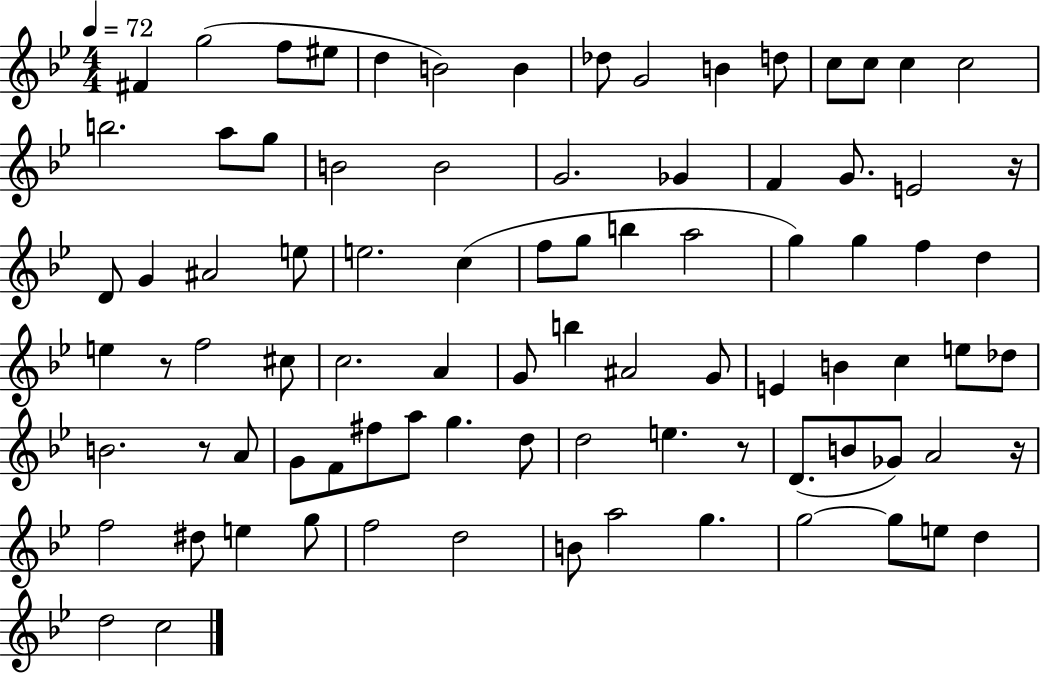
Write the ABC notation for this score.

X:1
T:
M:4/4
L:1/8
Q:1/4=72
K:Bb
^F2 (g4 =f ^e | d2 =B4) =B2 | _d G4 =B2 =d | c c c2 c4 |
=b6 a g | =B4 =B4 | G6 _G2 | F2 G3/2 =E4 z/2 |
D G2 ^A4 =e | =e6 (c2 | f g =b2 a4 | g2) g2 f2 d2 |
=e2 z f4 ^c | c6 A2 | G =b2 ^A4 G | =E2 =B2 c2 =e _d |
=B6 z A | G F ^f a g3 d | d4 =e3 z | (D3/2 =B _G) A4 z/2 |
f4 ^d =e2 g | f4 d4 | =B a4 g3 | g4- g =e d2 |
d4 c4 |]